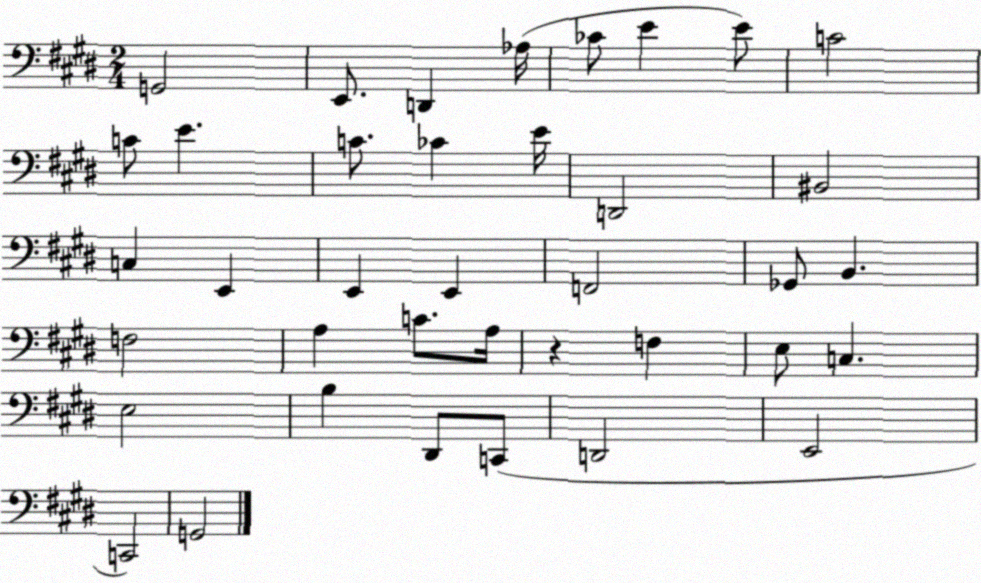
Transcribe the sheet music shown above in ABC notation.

X:1
T:
M:2/4
L:1/8
K:E clef=bass
=G,,4 | E,,3/2 =D,,2 (_A,/2 | _C E2 E) | =C4 |
=C E3 | =C3/2 _C2 E/2 | =D,,4 | ^B,,4 |
=C,2 E,,2 | E,,2 E,,2 | =F,,4 | _G,, B,,3 |
=F,4 | A,2 =C3/2 A,/2 | z2 =F,2 | E, =C,3 |
E,4 | B,2 D,, (=C,, | =D,,4 | E,,4 |
=C,,4) | =G,,4 |]